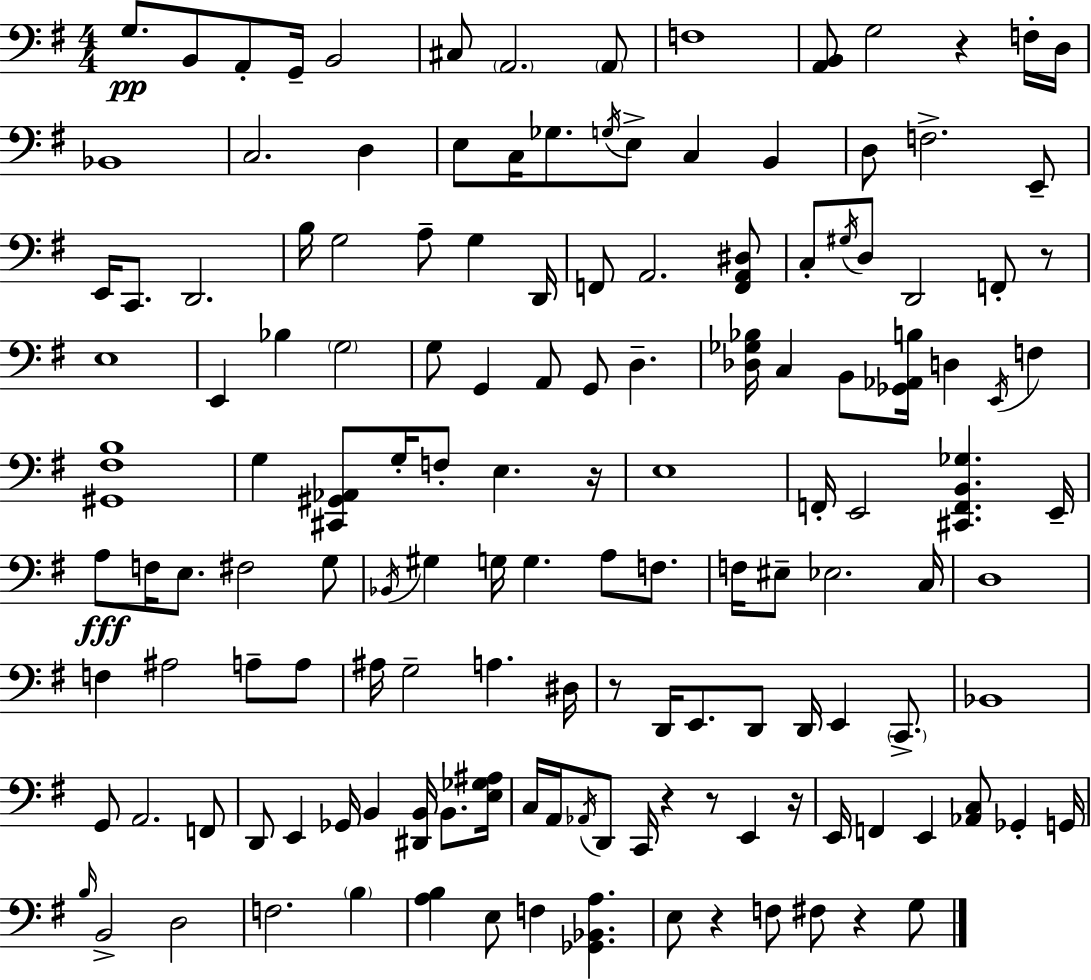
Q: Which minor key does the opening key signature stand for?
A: E minor